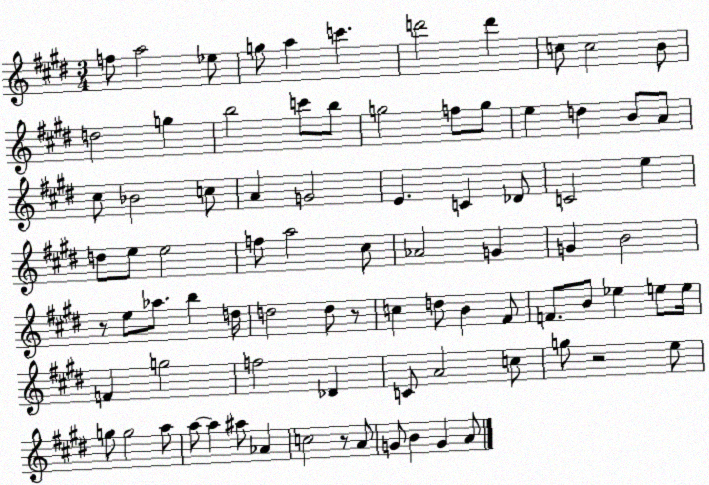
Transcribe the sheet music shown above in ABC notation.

X:1
T:
M:3/4
L:1/8
K:E
=f a4 _e | =g a2 =c'3 | =d'4 =d'2 | =c =c4 B |
=d4 =g2 | b4 =c' b | =g4 =f =g | e2 =d2 B A |
c _B4 =c | A2 =G4 | E3 =C2 _D | =C4 e2 |
=d e e4 | =f a4 c | _A4 =G2 | =G2 B4 |
z e _a3/2 b2 =d/2 | =d4 =d z | =c2 =d B2 F | =F3/2 B _e2 =e =e/2 |
=F2 =g4 | =f4 _D2 | =C A4 =c | =g z4 e |
=g =g4 a | a- a2 ^a _A2 | =c4 z A | =G B2 =G2 A |]